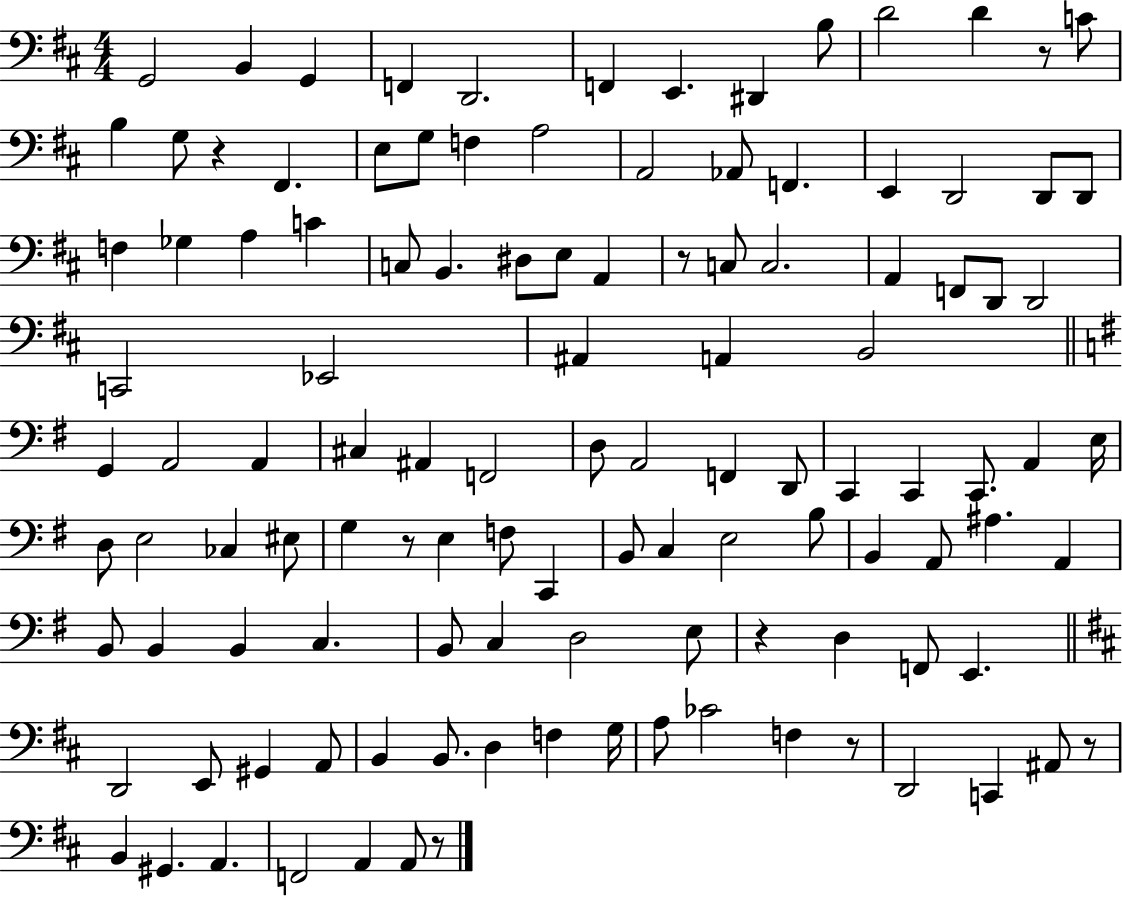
{
  \clef bass
  \numericTimeSignature
  \time 4/4
  \key d \major
  g,2 b,4 g,4 | f,4 d,2. | f,4 e,4. dis,4 b8 | d'2 d'4 r8 c'8 | \break b4 g8 r4 fis,4. | e8 g8 f4 a2 | a,2 aes,8 f,4. | e,4 d,2 d,8 d,8 | \break f4 ges4 a4 c'4 | c8 b,4. dis8 e8 a,4 | r8 c8 c2. | a,4 f,8 d,8 d,2 | \break c,2 ees,2 | ais,4 a,4 b,2 | \bar "||" \break \key g \major g,4 a,2 a,4 | cis4 ais,4 f,2 | d8 a,2 f,4 d,8 | c,4 c,4 c,8. a,4 e16 | \break d8 e2 ces4 eis8 | g4 r8 e4 f8 c,4 | b,8 c4 e2 b8 | b,4 a,8 ais4. a,4 | \break b,8 b,4 b,4 c4. | b,8 c4 d2 e8 | r4 d4 f,8 e,4. | \bar "||" \break \key d \major d,2 e,8 gis,4 a,8 | b,4 b,8. d4 f4 g16 | a8 ces'2 f4 r8 | d,2 c,4 ais,8 r8 | \break b,4 gis,4. a,4. | f,2 a,4 a,8 r8 | \bar "|."
}